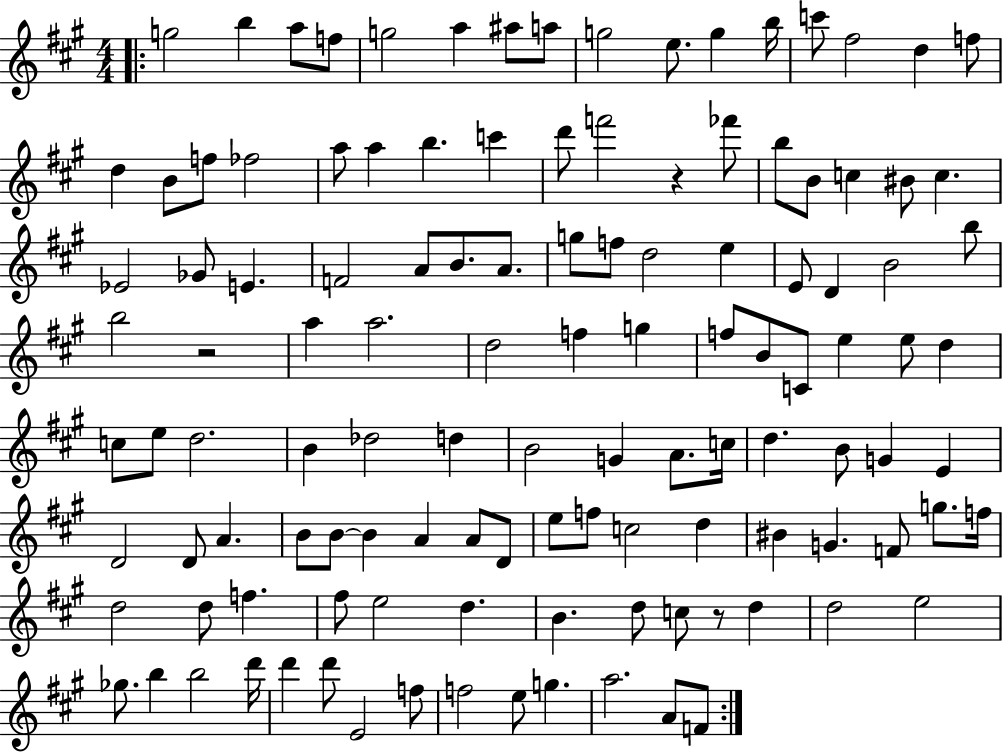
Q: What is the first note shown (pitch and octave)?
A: G5